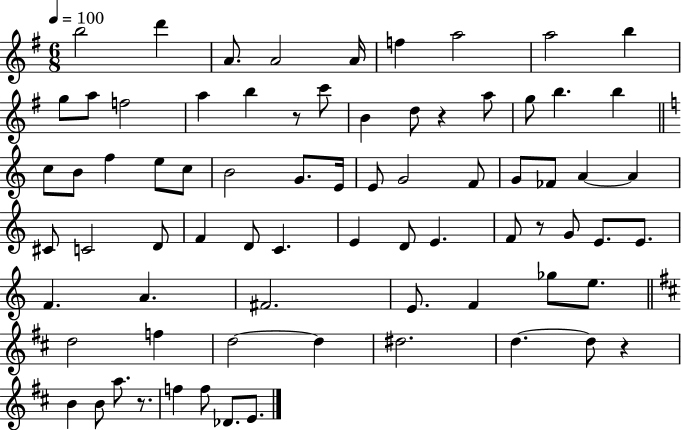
X:1
T:
M:6/8
L:1/8
Q:1/4=100
K:G
b4 d'2 | A3/2 A4 A/2 | =f2 a4 | a4 b2 |
g a =f4 | a2 b2 z c' | B2 d z2 a | g b3 b2 ||
K:C
c B f2 e c | B4 G3/2 E/2 | E G4 F | G _F A2- A2 |
^C =C4 D | F2 D C3 | E2 D E3 | F z G E3/2 E3/2 |
F3 A3 | ^F6 | E3/2 F2 _g e3/2 ||
K:Bm
d4 =f2 | d4- d2 | ^d6 | d3- d z2 |
B2 B a3/2 z3/2 | =f2 =f _D3/2 E3/2 |]